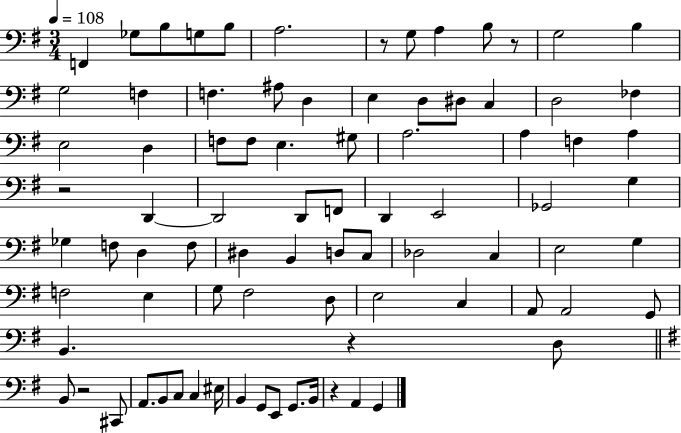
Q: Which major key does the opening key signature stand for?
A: G major